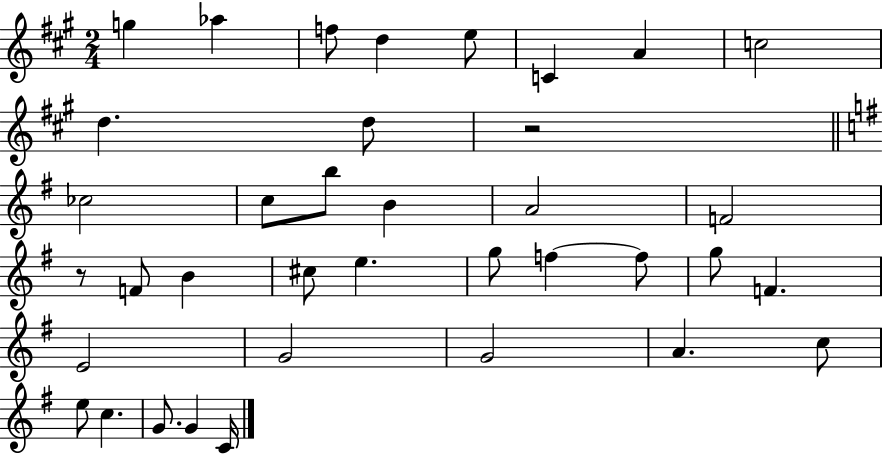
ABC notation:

X:1
T:
M:2/4
L:1/8
K:A
=g2 _a2 | =f d2 e | =C2 A2 | =c4 |
d3 d | z4 ||
K:Em
_c4 | c b B2 | A4 | =F4 |
z =F B2 | ^c e3 | g =f2- =f | g =F3 |
E4 | G4 | G4 | A3 c |
e c3 | G3/2 G2 C/2 |]